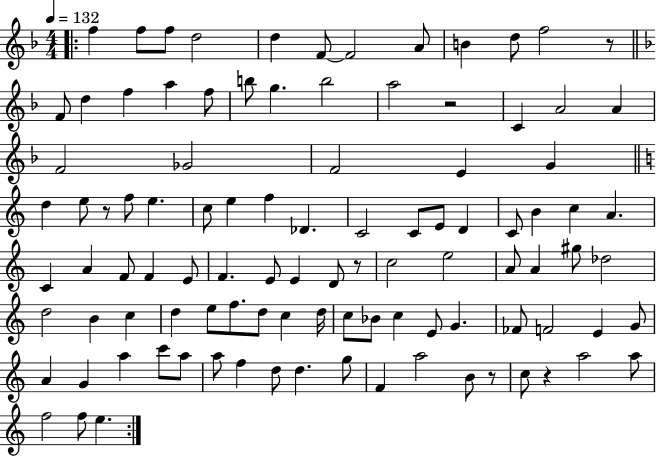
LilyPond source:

{
  \clef treble
  \numericTimeSignature
  \time 4/4
  \key f \major
  \tempo 4 = 132
  \repeat volta 2 { \bar ".|:" f''4 f''8 f''8 d''2 | d''4 f'8~ f'2 a'8 | b'4 d''8 f''2 r8 | \bar "||" \break \key f \major f'8 d''4 f''4 a''4 f''8 | b''8 g''4. b''2 | a''2 r2 | c'4 a'2 a'4 | \break f'2 ges'2 | f'2 e'4 g'4 | \bar "||" \break \key c \major d''4 e''8 r8 f''8 e''4. | c''8 e''4 f''4 des'4. | c'2 c'8 e'8 d'4 | c'8 b'4 c''4 a'4. | \break c'4 a'4 f'8 f'4 e'8 | f'4. e'8 e'4 d'8 r8 | c''2 e''2 | a'8 a'4 gis''8 des''2 | \break d''2 b'4 c''4 | d''4 e''8 f''8. d''8 c''4 d''16 | c''8 bes'8 c''4 e'8 g'4. | fes'8 f'2 e'4 g'8 | \break a'4 g'4 a''4 c'''8 a''8 | a''8 f''4 d''8 d''4. g''8 | f'4 a''2 b'8 r8 | c''8 r4 a''2 a''8 | \break f''2 f''8 e''4. | }
}